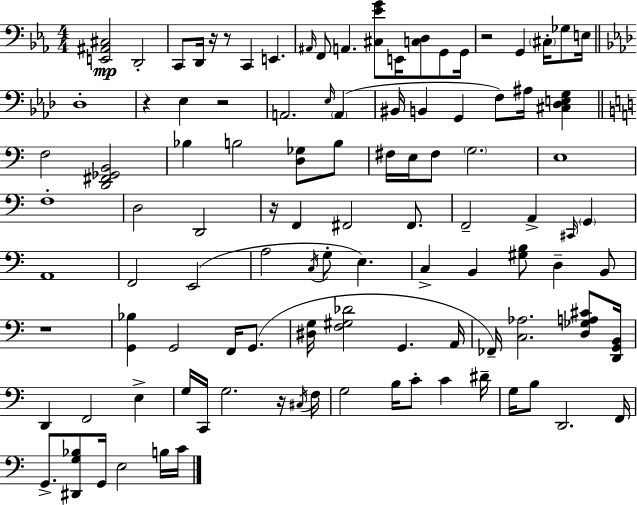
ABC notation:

X:1
T:
M:4/4
L:1/8
K:Cm clef=bass
!mp![=E,,^A,,^C,]4 .D,,4 | C,, D,,/2 z/2 z C,,2 =E,,3 | {^A,,/2} F,, =A,,3 [^C,EG] =E,,/2 [=C,D,] G,, G,,/2 | z4 G,,2 .^C,/2 _G, =E,/2 ||
K:Fm clef=bass
.D,8 | z2 E,2 z4 | =A,,6 {E,/2} (=A,,2 | ^B,,/2 =B,,2 G,,2 F,) ^A,/2 [^C,D,=E,G,]2 ||
K:Am clef=bass
F,4 [D,,^F,,_G,,B,,]4 | _B,2 =B,4 [D,_G,] =B, | ^F,/2 E,/2 ^F, G,6 | E,8 |
.F,8 | D,4 D,,4 | z/2 F,,2 ^F,,4 ^F,,3/2 | !tenuto!F,,4 !accent!A,,2 {^C,,/2} G,,2 |
A,,8 | F,,4 (E,,4 | A,4 {/C,/2} .G, E,3) | !accent!C,2 B,,2 [^G,B,] !tenuto!D,2 B,, |
z8 | [G,,_B,]2 G,,4 F,,/2 (G,,3/2 | [^D,G,]/2 [F,^G,_D]4 =G,,3 A,,/2 | !tenuto!_F,,/2) [C,_A,]6 [D,_G,=A,^C] [D,,=G,,B,,]/2 |
D,,2 F,,4 !accent!E,2 | G,/2 C,,/2 G,6 z/2 {/^C,/2} F,/2 | G,4 B,/2 .C C2 !tenuto!^D/2 | G,/2 B, D,,6 F,,/2 |
!accent!G,,3/2 [^D,,G,_B,] G,,/2 E,4 =B,/2 C/2 |]